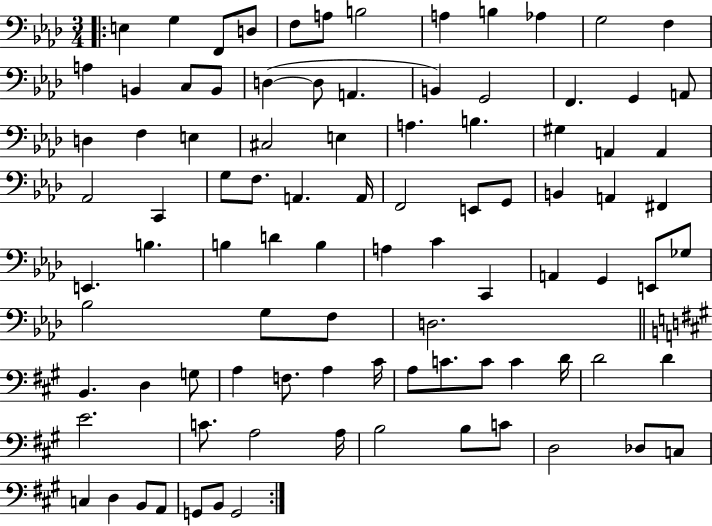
{
  \clef bass
  \numericTimeSignature
  \time 3/4
  \key aes \major
  \repeat volta 2 { \bar ".|:" e4 g4 f,8 d8 | f8 a8 b2 | a4 b4 aes4 | g2 f4 | \break a4 b,4 c8 b,8 | d4~( d8 a,4. | b,4) g,2 | f,4. g,4 a,8 | \break d4 f4 e4 | cis2 e4 | a4. b4. | gis4 a,4 a,4 | \break aes,2 c,4 | g8 f8. a,4. a,16 | f,2 e,8 g,8 | b,4 a,4 fis,4 | \break e,4. b4. | b4 d'4 b4 | a4 c'4 c,4 | a,4 g,4 e,8 ges8 | \break bes2 g8 f8 | d2. | \bar "||" \break \key a \major b,4. d4 g8 | a4 f8. a4 cis'16 | a8 c'8. c'8 c'4 d'16 | d'2 d'4 | \break e'2. | c'8. a2 a16 | b2 b8 c'8 | d2 des8 c8 | \break c4 d4 b,8 a,8 | g,8 b,8 g,2 | }
}